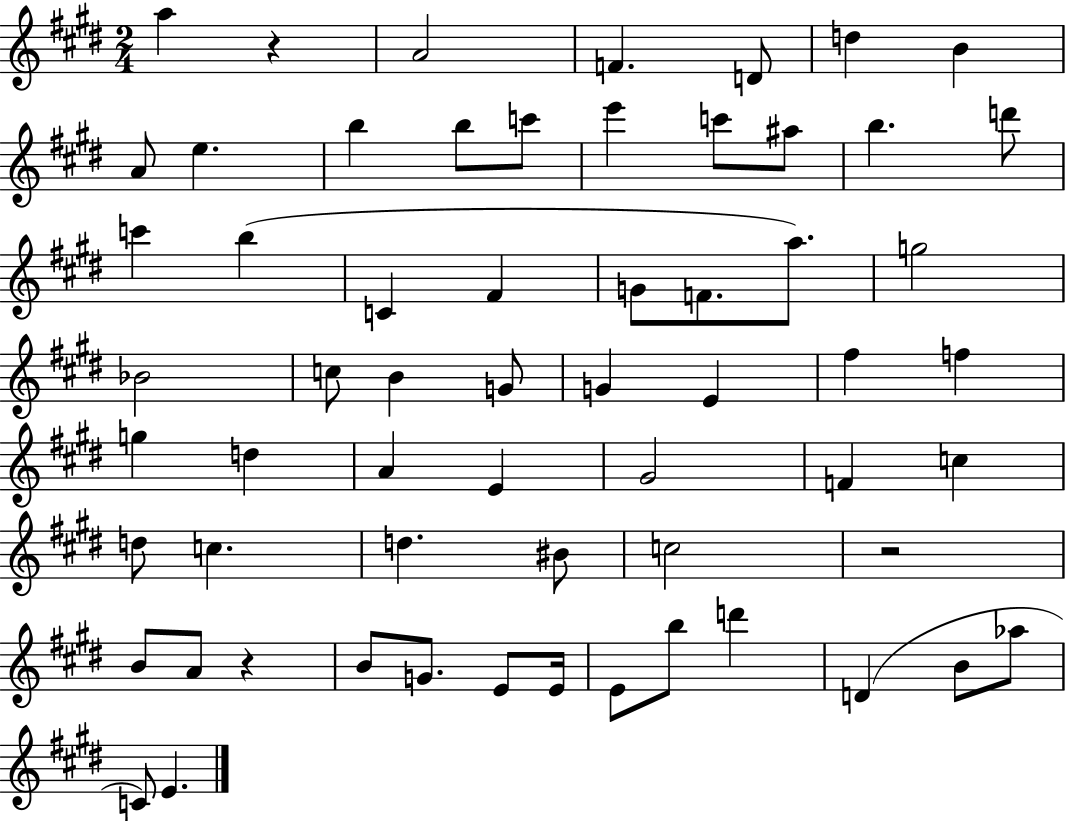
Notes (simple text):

A5/q R/q A4/h F4/q. D4/e D5/q B4/q A4/e E5/q. B5/q B5/e C6/e E6/q C6/e A#5/e B5/q. D6/e C6/q B5/q C4/q F#4/q G4/e F4/e. A5/e. G5/h Bb4/h C5/e B4/q G4/e G4/q E4/q F#5/q F5/q G5/q D5/q A4/q E4/q G#4/h F4/q C5/q D5/e C5/q. D5/q. B#4/e C5/h R/h B4/e A4/e R/q B4/e G4/e. E4/e E4/s E4/e B5/e D6/q D4/q B4/e Ab5/e C4/e E4/q.